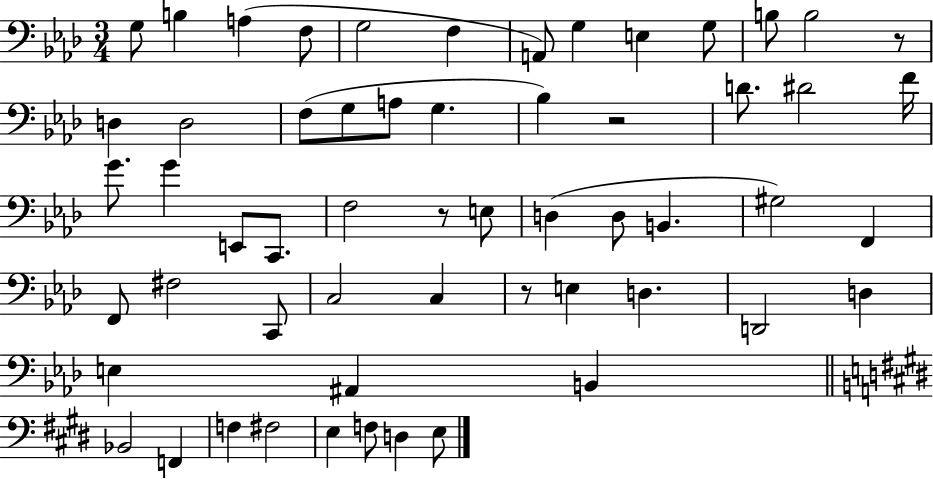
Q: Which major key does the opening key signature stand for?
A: Ab major